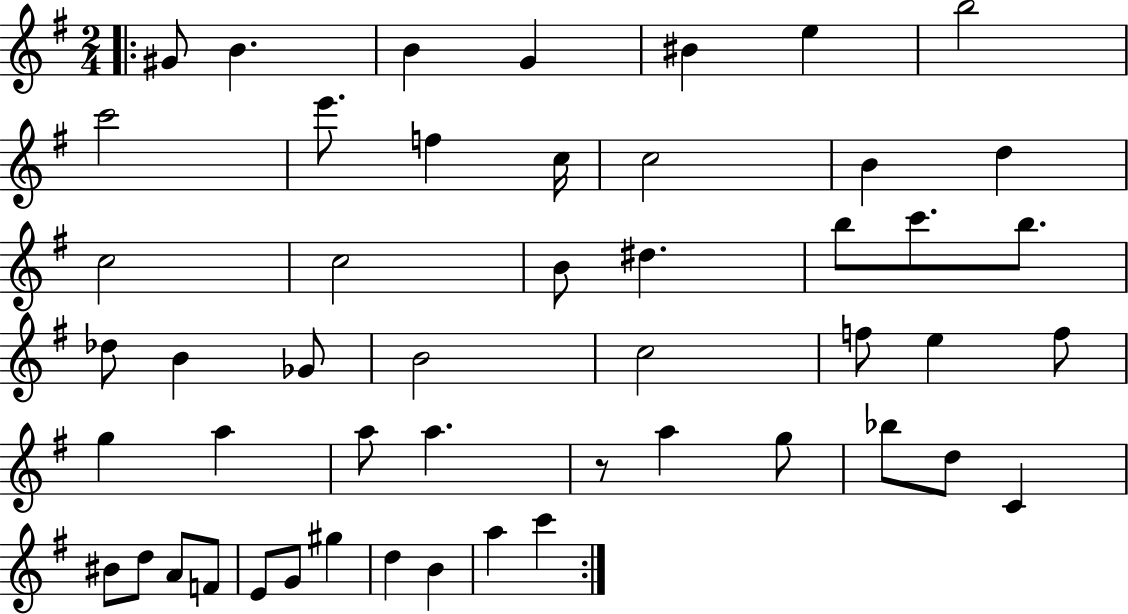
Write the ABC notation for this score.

X:1
T:
M:2/4
L:1/8
K:G
|: ^G B3 | B2 G2 | ^B2 e2 | b4 |
c'4 | e'3/2 =f2 c/2 | c4 | B2 d2 |
c4 | c4 | B ^d3 | b c'3/2 b3/2 |
_d B2 _G | B4 | c4 | =f e2 =f |
g2 a2 | a a3 | z a2 g | _b d C2 |
^B d A =F | E G ^g2 | d2 B2 | a2 c'2 :|